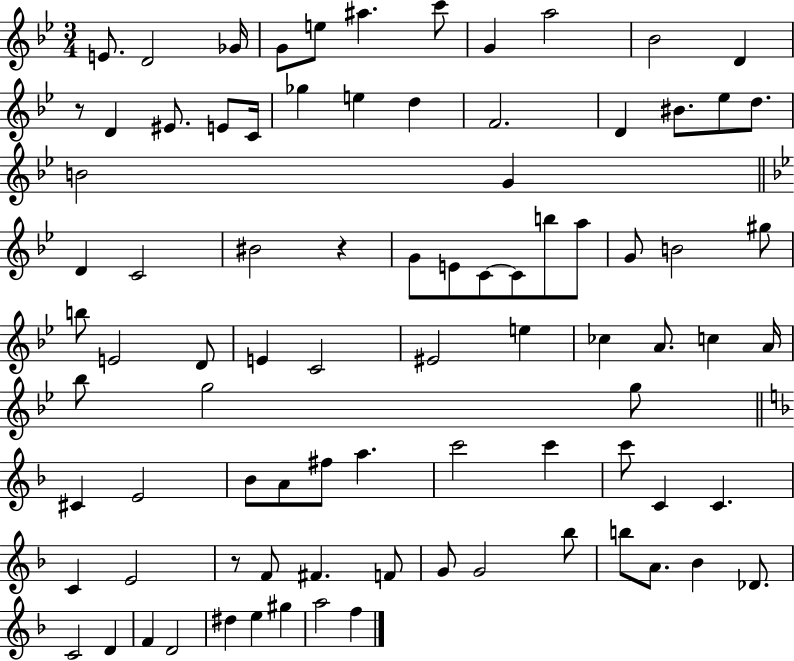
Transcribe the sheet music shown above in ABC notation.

X:1
T:
M:3/4
L:1/8
K:Bb
=E3/2 D4 _G/2 | G =e ^a3 c' | G2 a4 | B4 D2 |
z D2 ^E3/2 =E C/2 | _g2 =e2 d2 | F6 | D2 ^B3/2 e d3/2 |
=B4 G2 ||
K:Bb
D2 C4 | ^B4 z2 | G =E C- C =b a | G =B4 ^g |
=b =E4 D | =E2 C4 | ^E4 =e2 | _c2 A3/2 =c2 A/2 |
b g4 g ||
K:Dm
^C2 E4 | B A ^f a3 | c'4 c'2 | c' C2 C3 |
C2 E4 | z F ^F3 =F | G G4 b | =b A3/2 _B2 _D3/2 |
C4 D2 | F2 D4 | ^d2 e2 ^g2 | a4 f2 |]